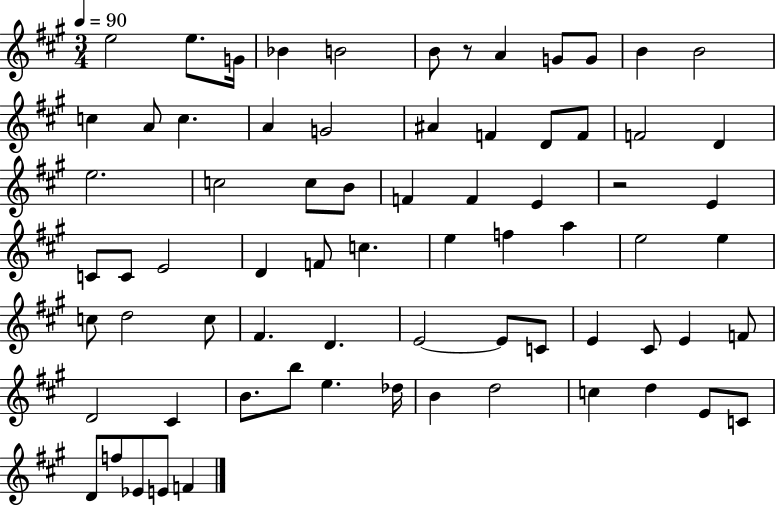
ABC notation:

X:1
T:
M:3/4
L:1/8
Q:1/4=90
K:A
e4 e3/2 =G/2 | _B2 =B4 | B z A2 =G =G | B2 B4 |
=c2 A =c3 | A2 =G4 | ^A2 =F2 D =F | =F4 D2 |
e6 | =c4 =c B | =F2 =F2 E2 | z4 E2 |
=C =C E4 | D2 =F =c3 | e2 =f2 a2 | e4 e2 |
=c d4 =c | F3 D3 | E4- E =C | E2 C E2 =F |
D4 C2 | B3/2 b e3 _d/2 | B2 d4 | =c2 d2 E =C |
D =f _E =E =F2 |]